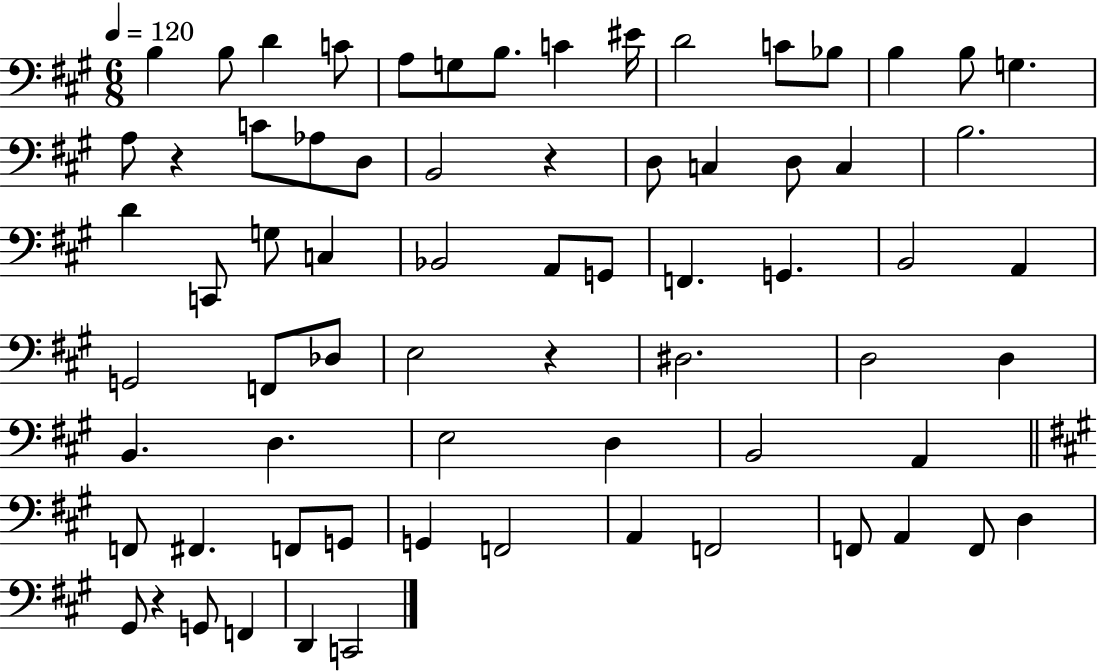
{
  \clef bass
  \numericTimeSignature
  \time 6/8
  \key a \major
  \tempo 4 = 120
  b4 b8 d'4 c'8 | a8 g8 b8. c'4 eis'16 | d'2 c'8 bes8 | b4 b8 g4. | \break a8 r4 c'8 aes8 d8 | b,2 r4 | d8 c4 d8 c4 | b2. | \break d'4 c,8 g8 c4 | bes,2 a,8 g,8 | f,4. g,4. | b,2 a,4 | \break g,2 f,8 des8 | e2 r4 | dis2. | d2 d4 | \break b,4. d4. | e2 d4 | b,2 a,4 | \bar "||" \break \key a \major f,8 fis,4. f,8 g,8 | g,4 f,2 | a,4 f,2 | f,8 a,4 f,8 d4 | \break gis,8 r4 g,8 f,4 | d,4 c,2 | \bar "|."
}